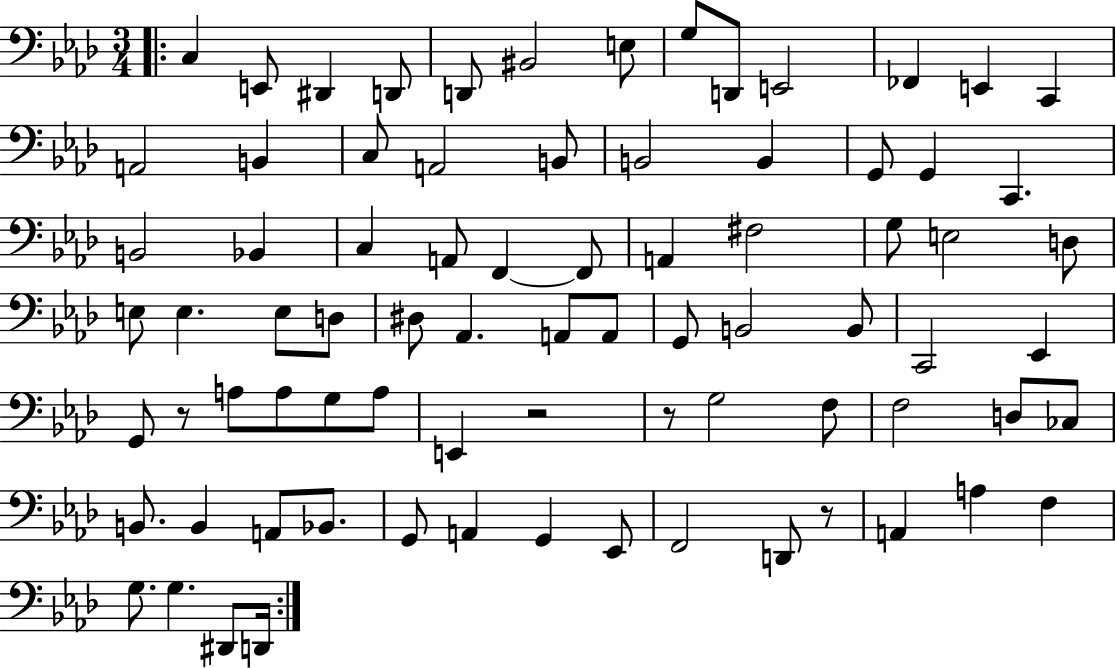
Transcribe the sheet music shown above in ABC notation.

X:1
T:
M:3/4
L:1/8
K:Ab clef=bass
|: C,2 =E,, ^D,,2 =D,, | =D,, ^B,,4 =E, | G, =D,, =E,,4 | _F,,2 =E,,2 C,,2 |
=A,,4 =B,,2 | C, =A,,4 =B,, | =B,,4 =B,,2 | G,, G,,2 C,,3 |
=B,,4 _B,,2 | C,2 =A,, F,,2- F,, | =A,,2 ^F,4 | G, =E,4 =D, |
=E, =E,3 =E, =D, | ^D, A,,3 =A,, =A,, | G,, =B,,4 =B,, | C,,4 E,,2 |
G,, z =A, =A, G, =A, | =E,,2 z4 | z G,4 F, | F,4 =D, _C, |
=B,,3/2 =B,,2 =A,, _B,,3/2 | G,, =A,,2 G,,2 E,, | F,,4 =D,, z | =A,,2 =A,2 F,2 |
G,3/2 G,3 ^D,, =D,,/2 :|